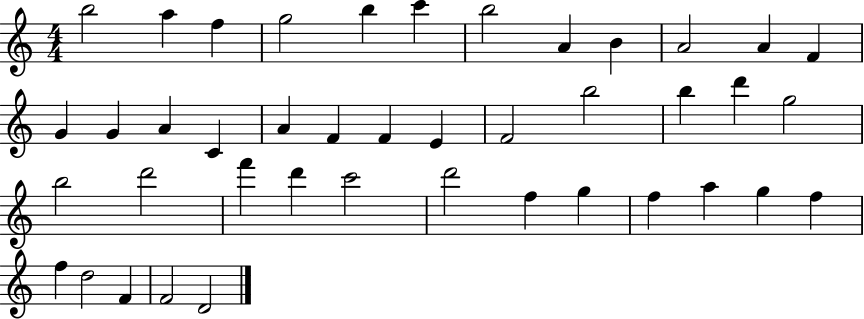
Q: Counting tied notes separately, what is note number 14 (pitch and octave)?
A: G4